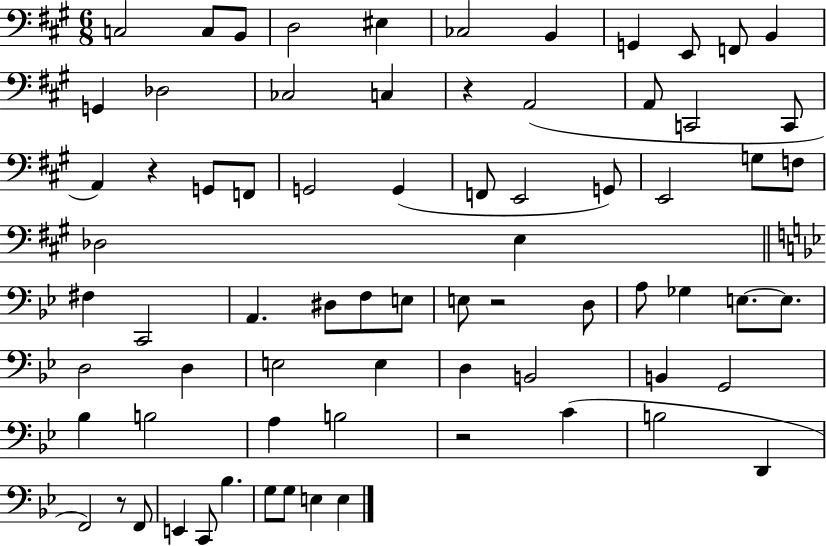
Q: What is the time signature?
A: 6/8